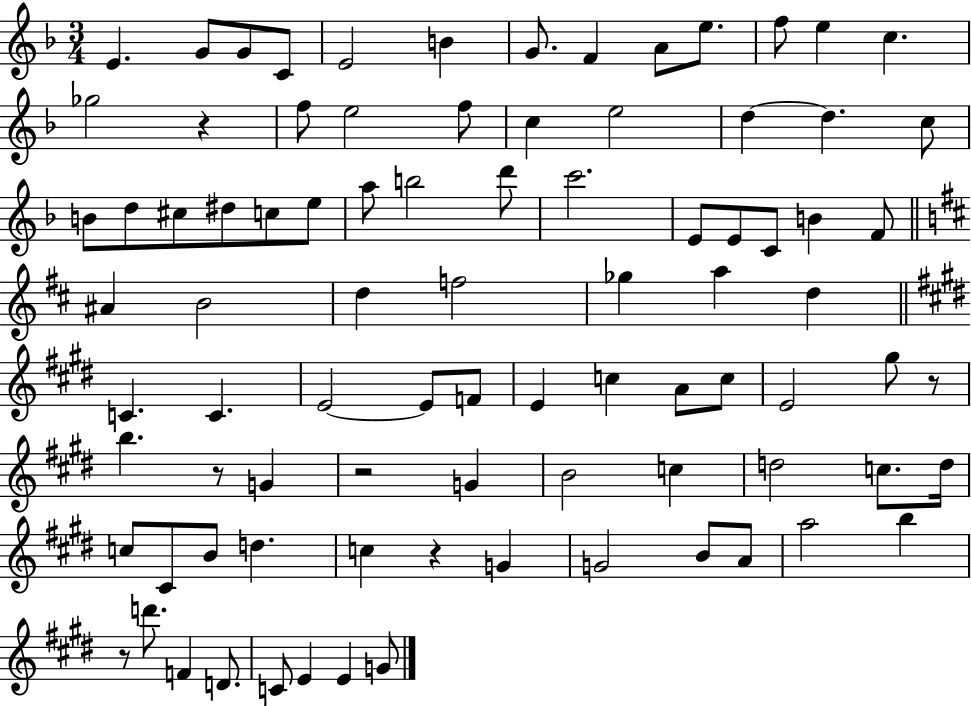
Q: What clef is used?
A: treble